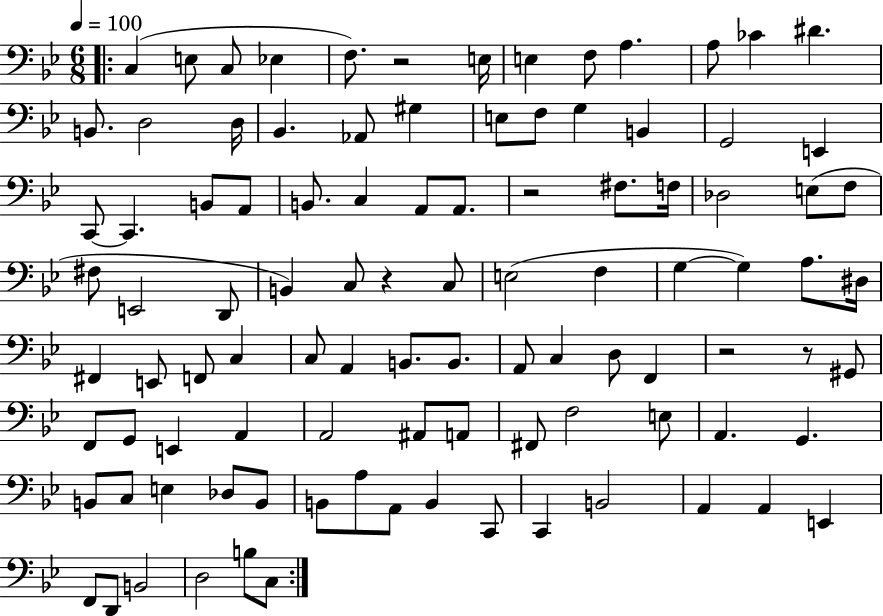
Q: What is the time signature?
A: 6/8